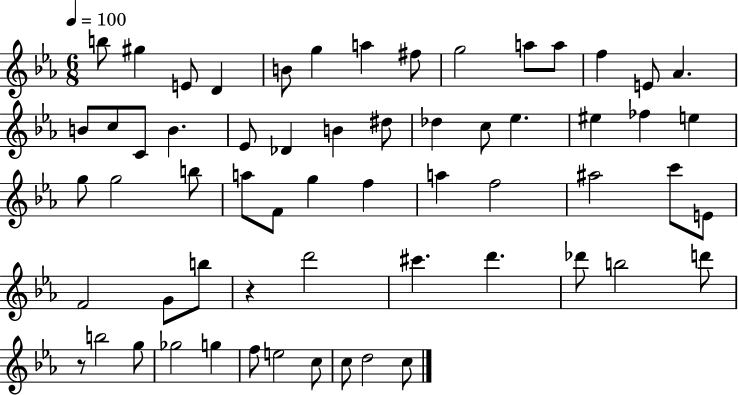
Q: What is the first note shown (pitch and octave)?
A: B5